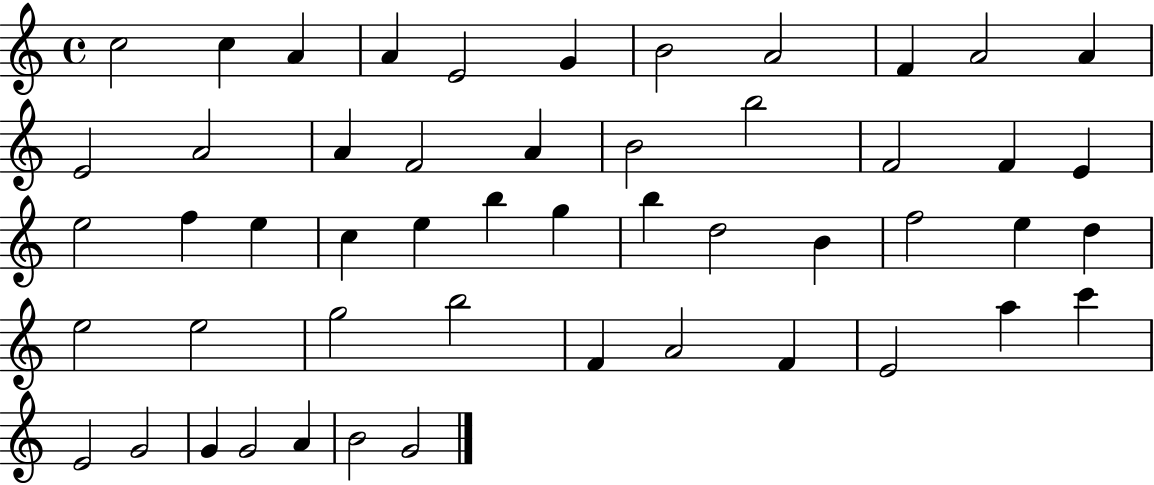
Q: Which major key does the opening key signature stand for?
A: C major